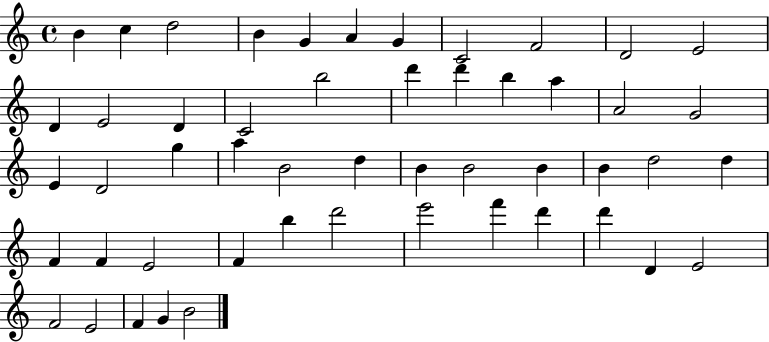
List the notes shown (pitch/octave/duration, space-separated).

B4/q C5/q D5/h B4/q G4/q A4/q G4/q C4/h F4/h D4/h E4/h D4/q E4/h D4/q C4/h B5/h D6/q D6/q B5/q A5/q A4/h G4/h E4/q D4/h G5/q A5/q B4/h D5/q B4/q B4/h B4/q B4/q D5/h D5/q F4/q F4/q E4/h F4/q B5/q D6/h E6/h F6/q D6/q D6/q D4/q E4/h F4/h E4/h F4/q G4/q B4/h